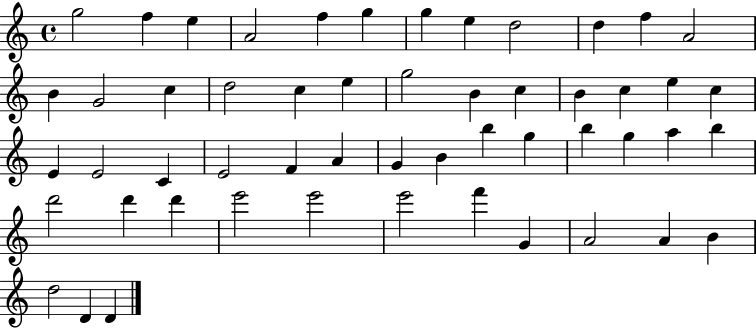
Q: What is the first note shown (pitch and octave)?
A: G5